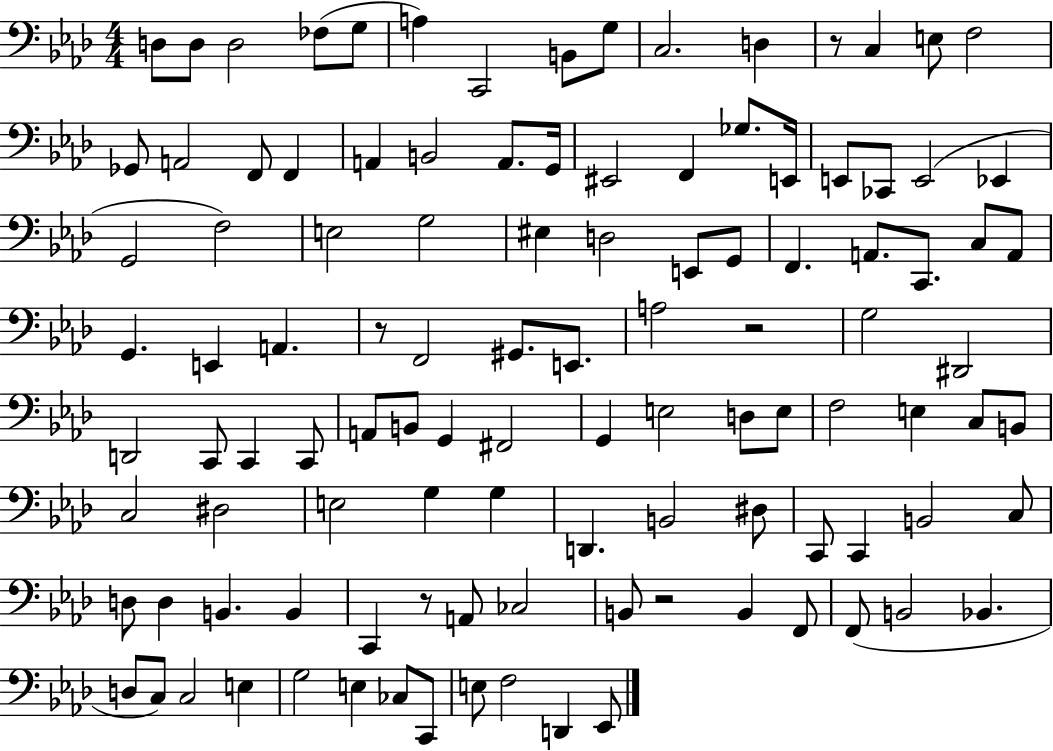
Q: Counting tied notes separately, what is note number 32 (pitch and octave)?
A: F3